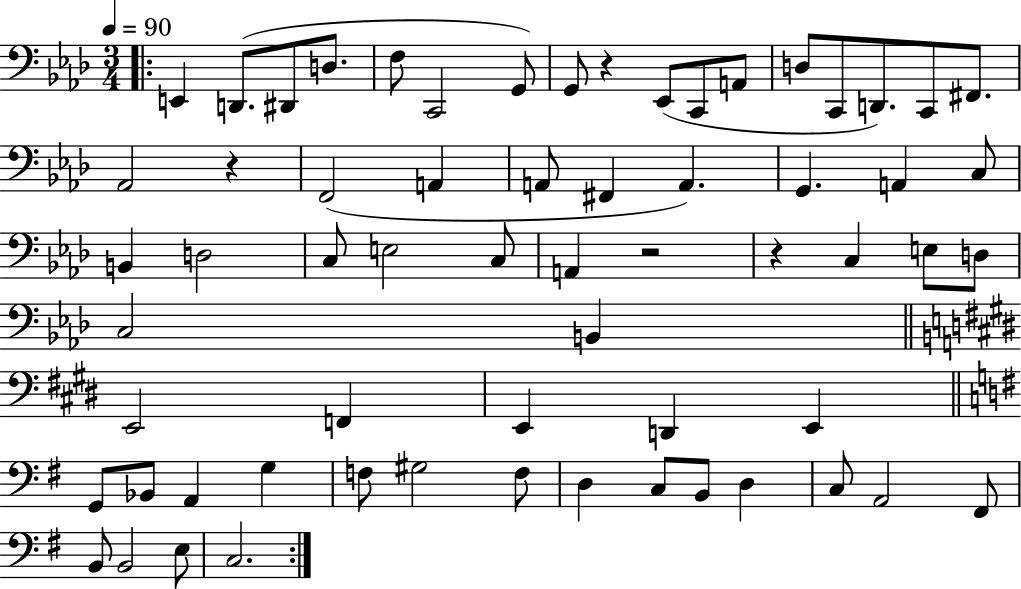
{
  \clef bass
  \numericTimeSignature
  \time 3/4
  \key aes \major
  \tempo 4 = 90
  \repeat volta 2 { \bar ".|:" e,4 d,8.( dis,8 d8. | f8 c,2 g,8) | g,8 r4 ees,8( c,8 a,8 | d8 c,8 d,8.) c,8 fis,8. | \break aes,2 r4 | f,2( a,4 | a,8 fis,4 a,4.) | g,4. a,4 c8 | \break b,4 d2 | c8 e2 c8 | a,4 r2 | r4 c4 e8 d8 | \break c2 b,4 | \bar "||" \break \key e \major e,2 f,4 | e,4 d,4 e,4 | \bar "||" \break \key g \major g,8 bes,8 a,4 g4 | f8 gis2 f8 | d4 c8 b,8 d4 | c8 a,2 fis,8 | \break b,8 b,2 e8 | c2. | }
}